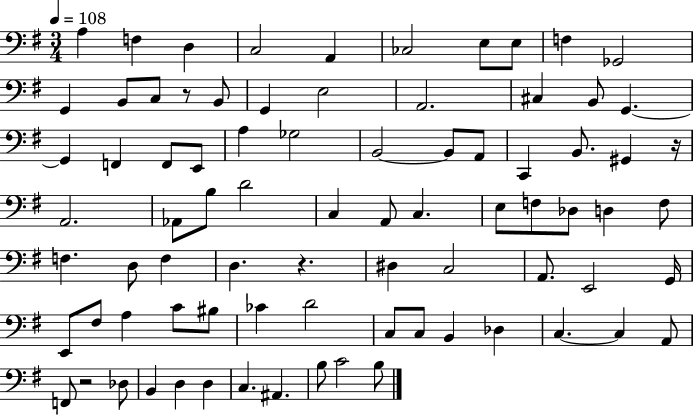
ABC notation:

X:1
T:
M:3/4
L:1/8
Q:1/4=108
K:G clef=bass
A,2 =F,2 D,2 | C,4 A,,2 | _C,4 E, E, | =F,2 _G,,4 |
G,,2 B,, C, z B,, | G,,2 E,4 | A,,6 | ^C,2 B,, G,,3- |
G,,2 =F,,2 =F,, E,, | A,2 _G,4 | B,,4- B,, A,, | C,,2 B,,3/2 ^G,,2 z/2 |
A,,6 | _A,, B, D4 | C,2 A,, C,3 | E, =F, _D, =D,2 =F, |
=F,3 D, =F,2 | D,3 z3 | ^D,2 C,4 | A,,3/2 E,,4 G,,/2 |
E,, F, A,2 C ^B, | _C2 D4 | C, C, B,,2 _D,2 | C,3- C,2 A,, |
=F,, z4 _D, | B,,2 D,2 D,2 | C,3 ^A,,3 | B, C4 B, |]